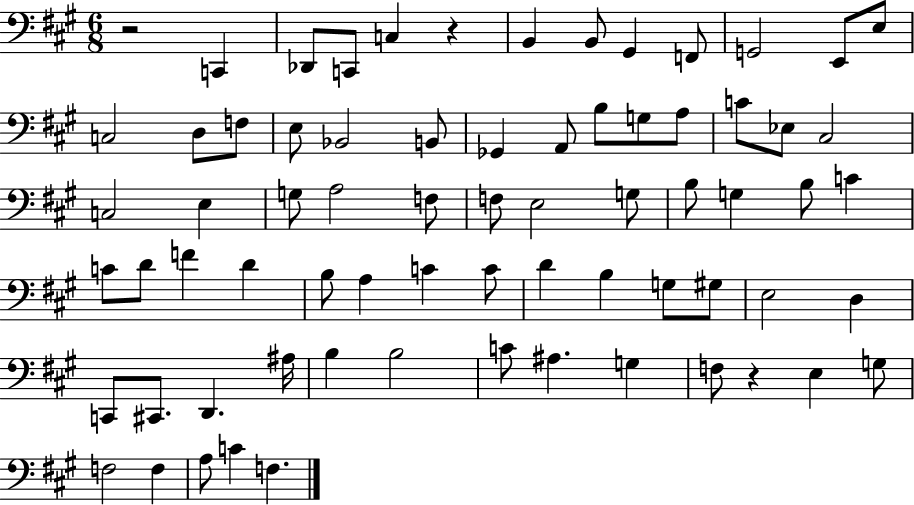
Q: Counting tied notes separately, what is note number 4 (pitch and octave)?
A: C3